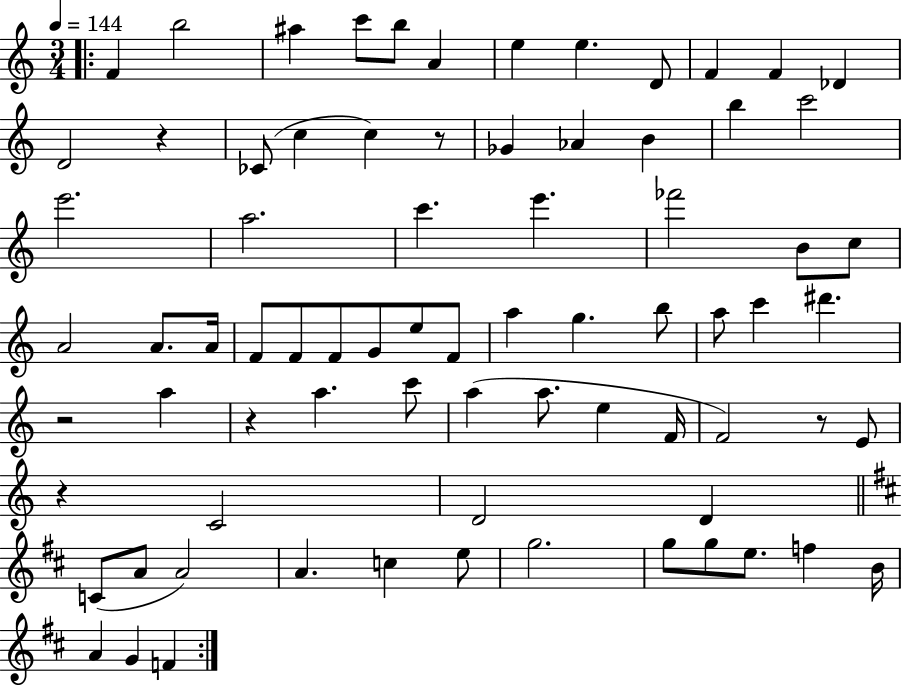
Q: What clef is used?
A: treble